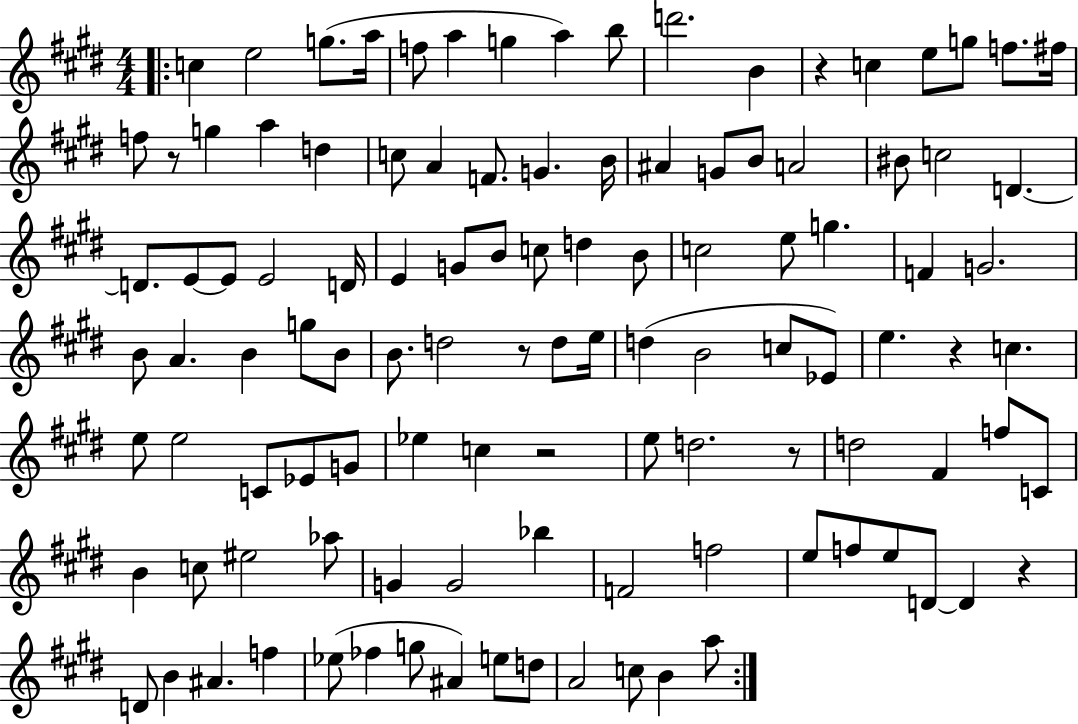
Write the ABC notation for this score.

X:1
T:
M:4/4
L:1/8
K:E
|: =c2 e4 (=g3/2 a/2 | =f a2 =g2 a2) b | =d'6 B2 | z2 =c2 e =g =f3/2 ^f/2 |
=f z =g2 a2 =d2 | =c A2 =F3/2 =G3 B/2 | ^A2 =G B =A4 | ^B =c4 =D3- |
=D3/2 E- E E4 =D/2 | E2 =G B =c =d2 B | =c4 e =g3 | =F2 =G6 |
B A3 B2 =g B | B3/2 =d4 z =d e/2 | (=d2 B4 =c _E) | e3 z2 =c3 |
e e4 =C _E =G | _e2 =c2 z4 | e =d6 z | =d4 F2 =f =C |
B2 =c ^e4 _a | =G2 =G4 _b2 | =F4 =f4 | e =f e =D- =D2 z2 |
=D B2 ^A3 =f2 | (_e _f2 =g ^A2) =e =d | A4 =c B2 a :|